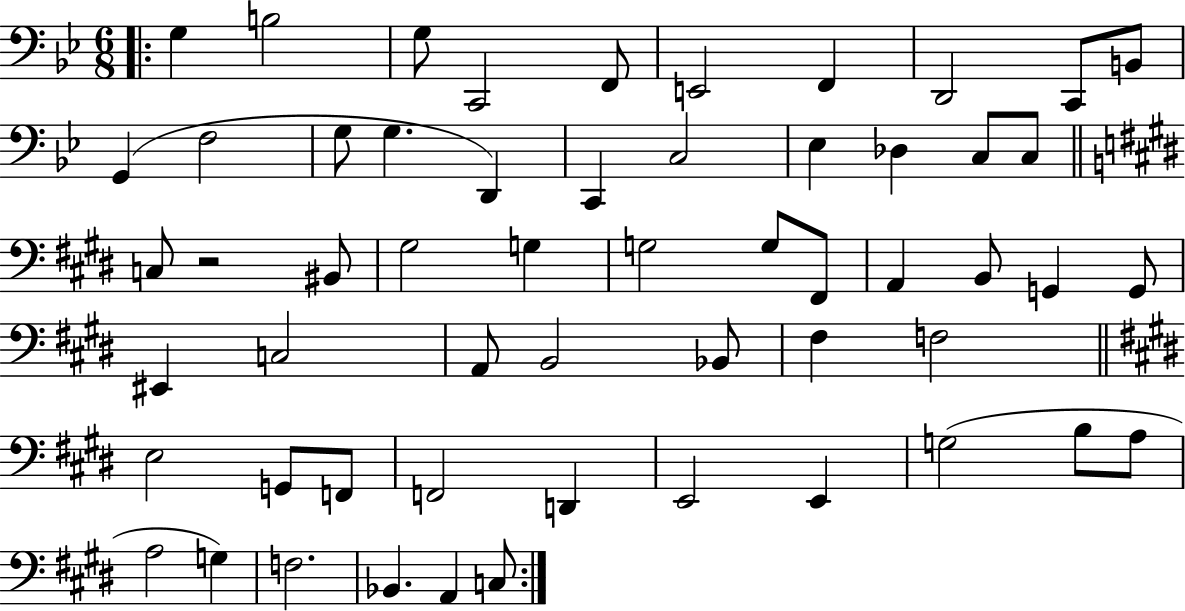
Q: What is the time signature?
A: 6/8